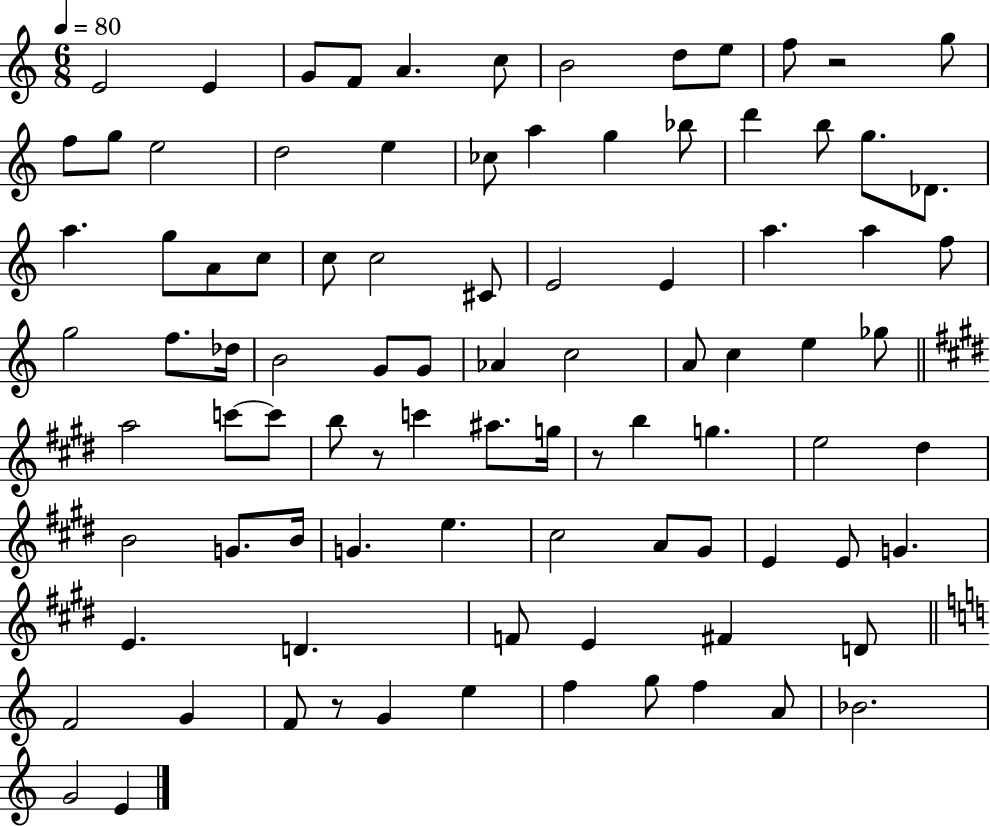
E4/h E4/q G4/e F4/e A4/q. C5/e B4/h D5/e E5/e F5/e R/h G5/e F5/e G5/e E5/h D5/h E5/q Cb5/e A5/q G5/q Bb5/e D6/q B5/e G5/e. Db4/e. A5/q. G5/e A4/e C5/e C5/e C5/h C#4/e E4/h E4/q A5/q. A5/q F5/e G5/h F5/e. Db5/s B4/h G4/e G4/e Ab4/q C5/h A4/e C5/q E5/q Gb5/e A5/h C6/e C6/e B5/e R/e C6/q A#5/e. G5/s R/e B5/q G5/q. E5/h D#5/q B4/h G4/e. B4/s G4/q. E5/q. C#5/h A4/e G#4/e E4/q E4/e G4/q. E4/q. D4/q. F4/e E4/q F#4/q D4/e F4/h G4/q F4/e R/e G4/q E5/q F5/q G5/e F5/q A4/e Bb4/h. G4/h E4/q